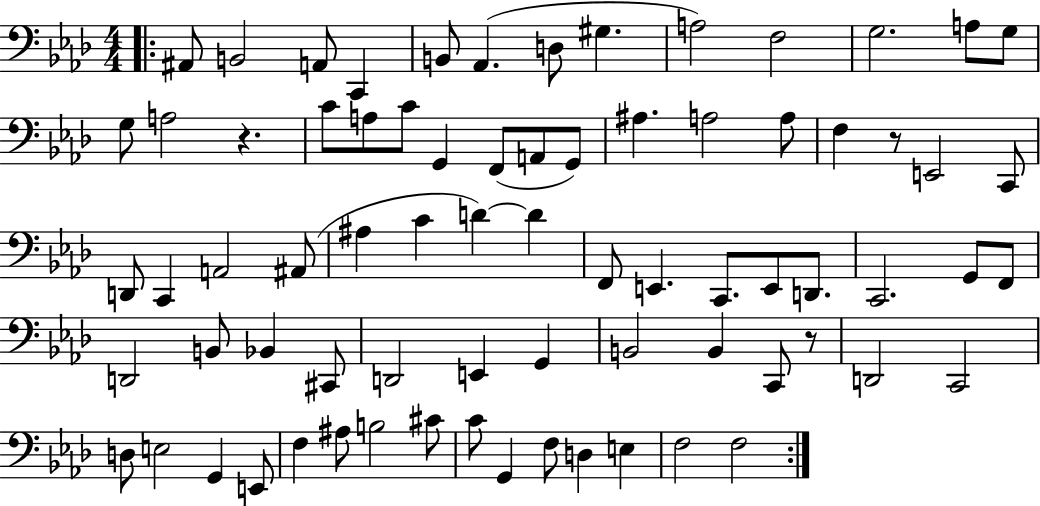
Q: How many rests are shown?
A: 3